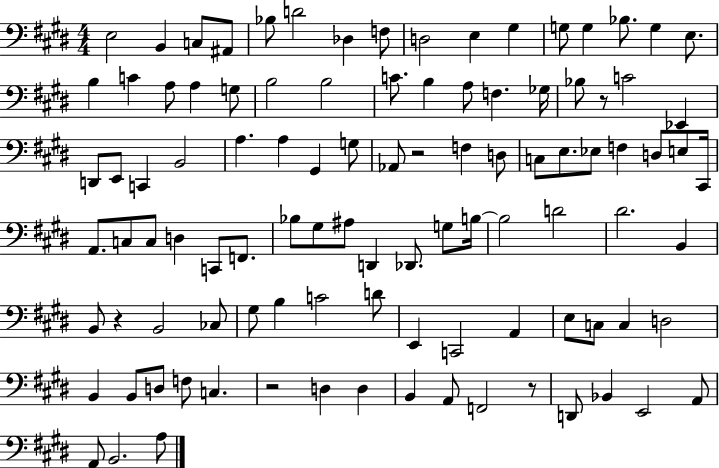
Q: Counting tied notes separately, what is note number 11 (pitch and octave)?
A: G#3